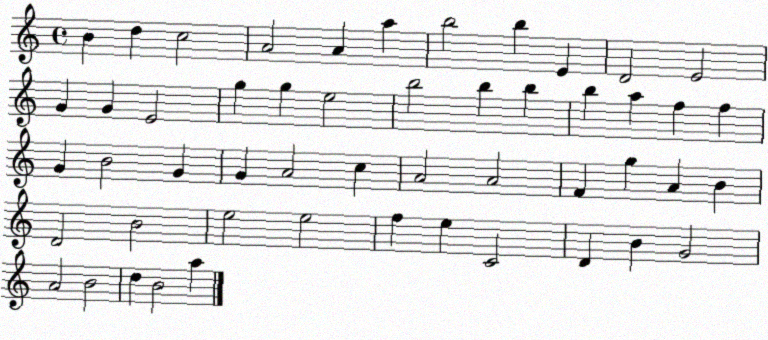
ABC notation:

X:1
T:
M:C
L:1/8
K:C
B2 d2 c4 | A4 A2 a2 | b4 b2 E2 | D4 E4 |
G2 G2 E4 | g2 g2 e4 | b4 b2 b2 | b2 a2 f2 f2 |
G2 B4 G2 | G2 A4 c2 | A4 A4 | F2 g2 A2 B2 |
D4 B4 | e4 e4 | f2 e2 C4 | D2 B2 G4 |
A4 B4 | d2 B4 a2 |]